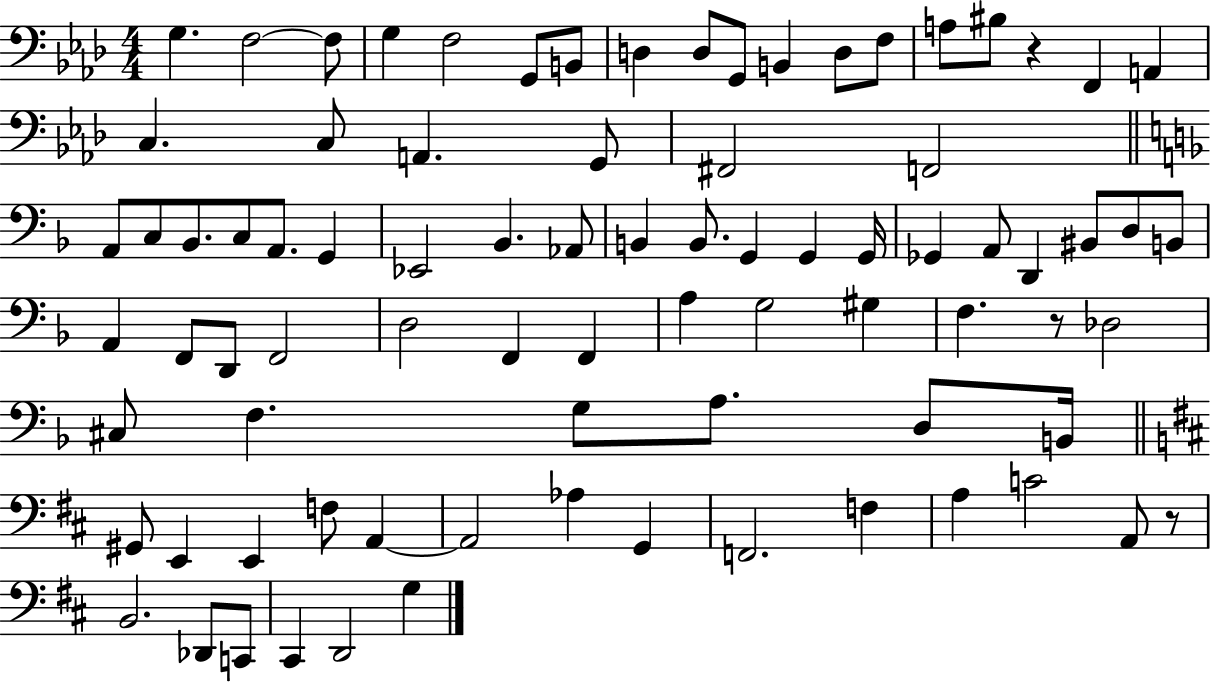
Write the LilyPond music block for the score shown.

{
  \clef bass
  \numericTimeSignature
  \time 4/4
  \key aes \major
  g4. f2~ f8 | g4 f2 g,8 b,8 | d4 d8 g,8 b,4 d8 f8 | a8 bis8 r4 f,4 a,4 | \break c4. c8 a,4. g,8 | fis,2 f,2 | \bar "||" \break \key d \minor a,8 c8 bes,8. c8 a,8. g,4 | ees,2 bes,4. aes,8 | b,4 b,8. g,4 g,4 g,16 | ges,4 a,8 d,4 bis,8 d8 b,8 | \break a,4 f,8 d,8 f,2 | d2 f,4 f,4 | a4 g2 gis4 | f4. r8 des2 | \break cis8 f4. g8 a8. d8 b,16 | \bar "||" \break \key d \major gis,8 e,4 e,4 f8 a,4~ | a,2 aes4 g,4 | f,2. f4 | a4 c'2 a,8 r8 | \break b,2. des,8 c,8 | cis,4 d,2 g4 | \bar "|."
}